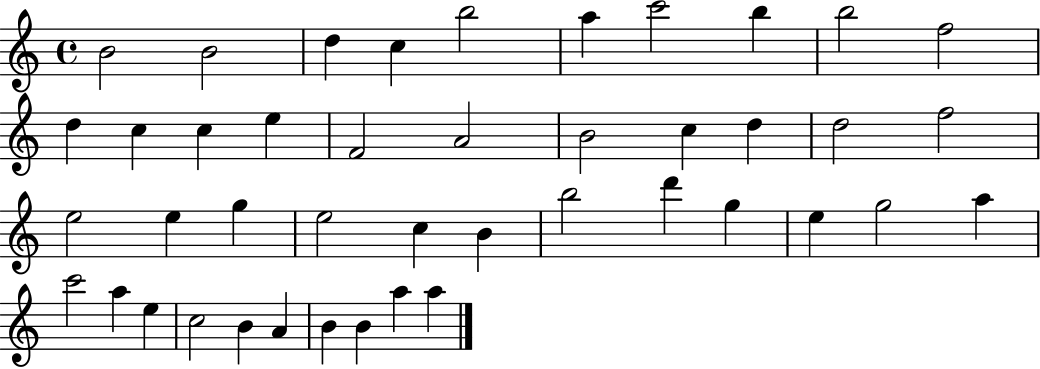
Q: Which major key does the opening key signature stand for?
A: C major